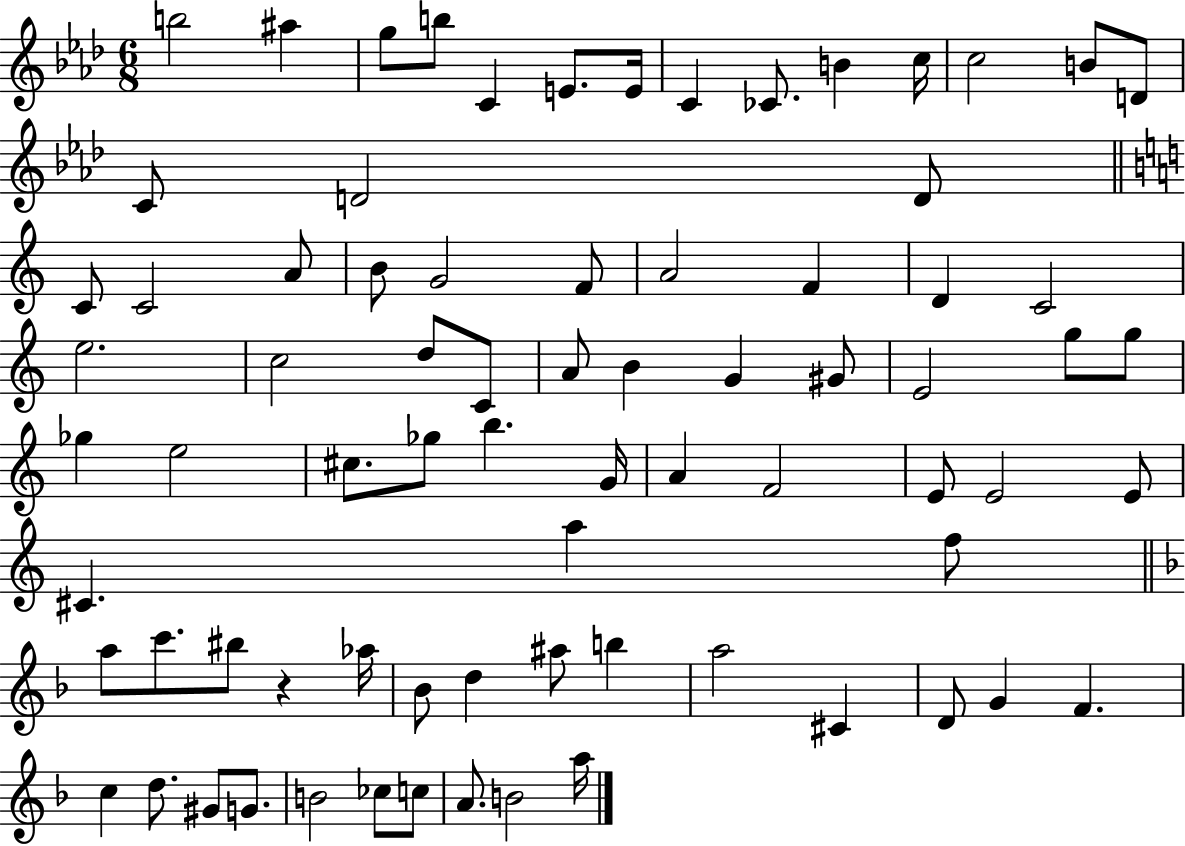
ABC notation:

X:1
T:
M:6/8
L:1/8
K:Ab
=b4 ^a2 | g =b C2 =E3/2 =E/2 | C2 _C3/2 =B2 =c/2 | c4 =B =D |
C =D4 =D ||
K:C
C C4 A | B G4 F | A4 F2 | D2 C4 |
e6 | c4 d C | A B2 G2 ^G | E4 g g |
_g2 e4 | ^c3/2 _g b3 =G/2 | A2 F4 | E E4 E |
^C3 a2 f ||
K:F
a c'3/2 ^b z2 _a/2 | B d2 ^a =b2 | a4 ^C2 | D G2 F3 |
c2 d3/2 ^G =G3/2 | =B4 _c =c | A3/2 =B4 a/2 |]